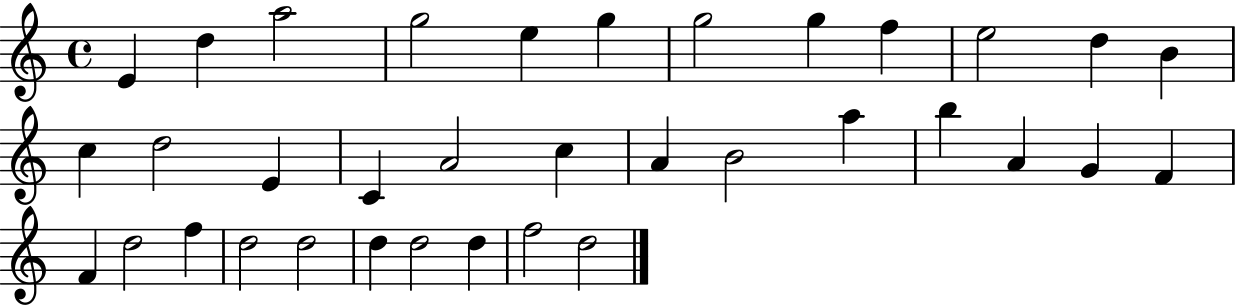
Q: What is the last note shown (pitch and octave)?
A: D5